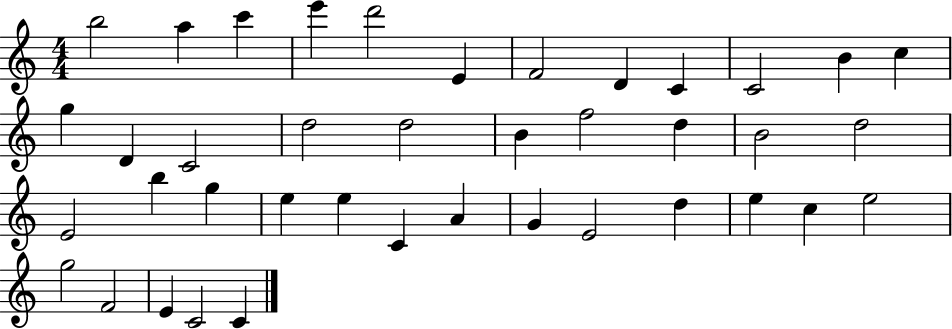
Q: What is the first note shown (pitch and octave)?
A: B5